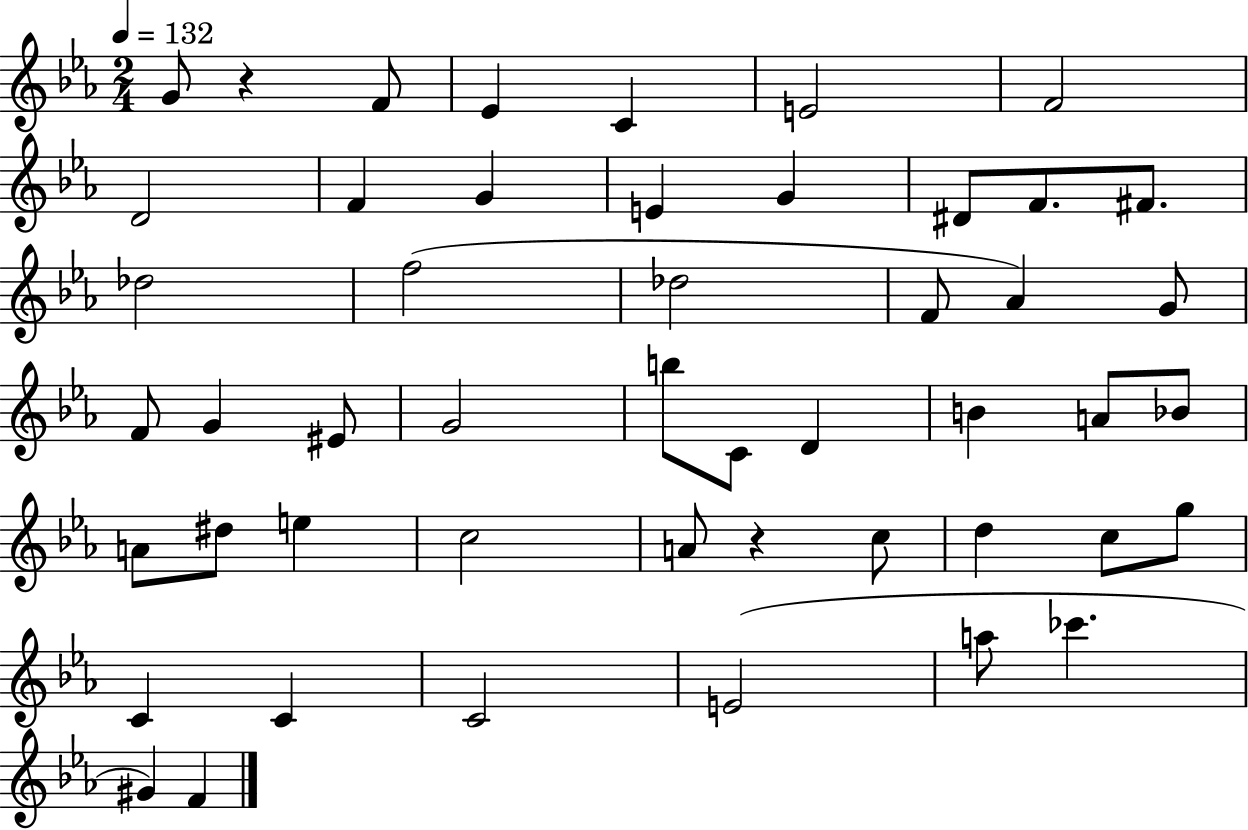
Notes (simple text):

G4/e R/q F4/e Eb4/q C4/q E4/h F4/h D4/h F4/q G4/q E4/q G4/q D#4/e F4/e. F#4/e. Db5/h F5/h Db5/h F4/e Ab4/q G4/e F4/e G4/q E#4/e G4/h B5/e C4/e D4/q B4/q A4/e Bb4/e A4/e D#5/e E5/q C5/h A4/e R/q C5/e D5/q C5/e G5/e C4/q C4/q C4/h E4/h A5/e Cb6/q. G#4/q F4/q